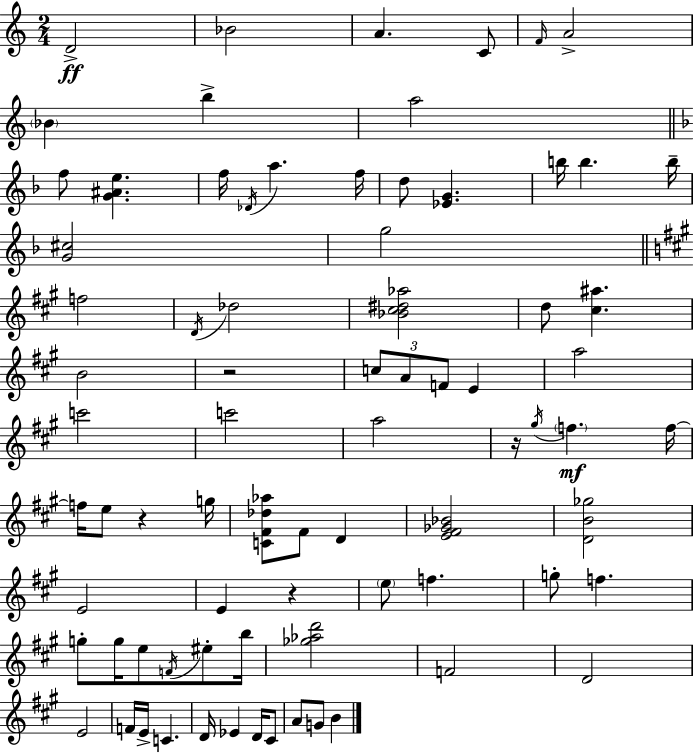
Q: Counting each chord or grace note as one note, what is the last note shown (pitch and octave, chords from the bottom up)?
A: B4